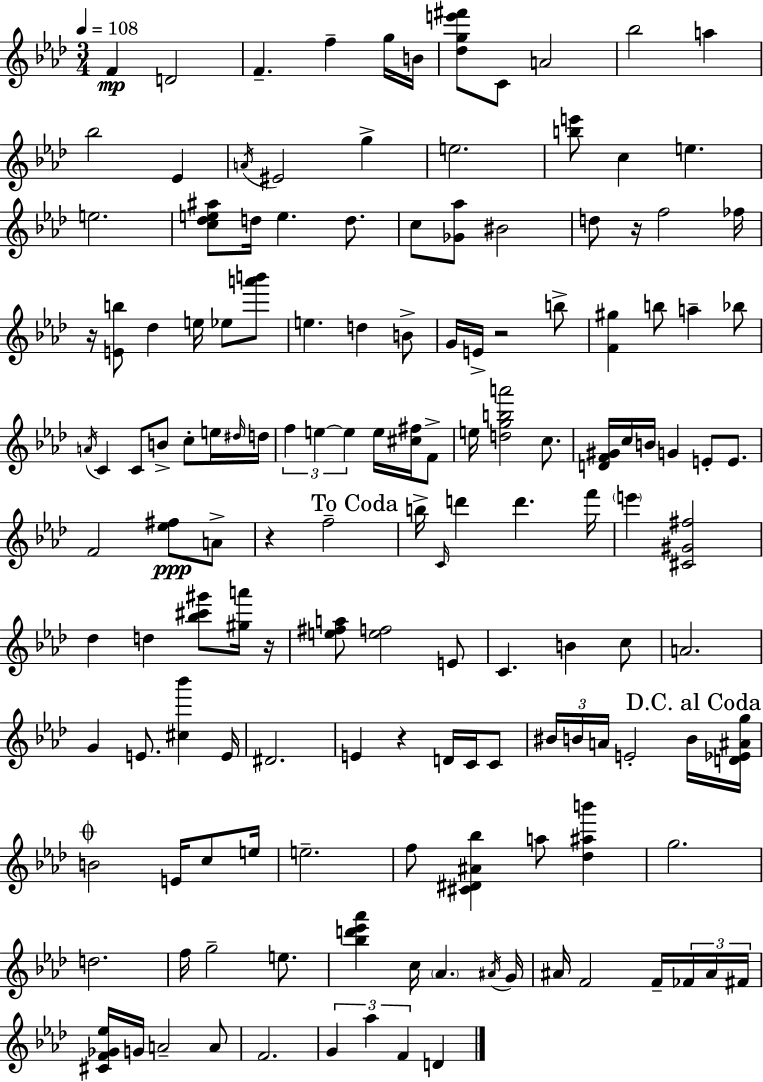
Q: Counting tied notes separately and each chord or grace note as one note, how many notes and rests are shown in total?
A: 146